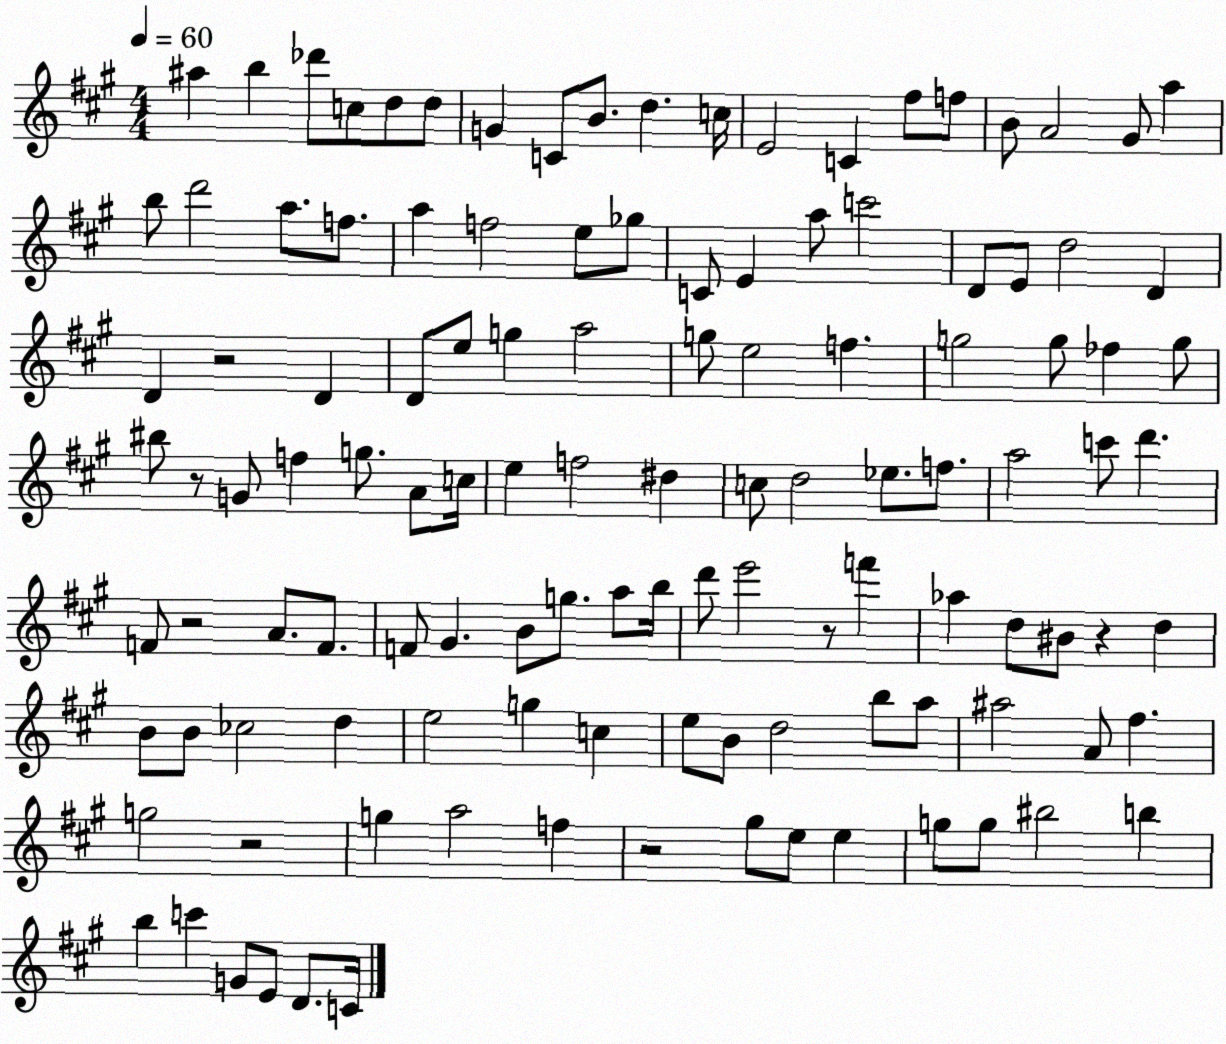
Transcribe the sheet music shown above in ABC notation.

X:1
T:
M:4/4
L:1/8
Q:1/4=60
K:A
^a2 b2 _d' =c =d =d | =G2 =C B3/2 d3 =c/2 | E4 =C2 f =f | B A4 G a2 |
b d'4 a3/2 =f3/2 | a2 =f4 e _g | =C E2 a =c'4 | D E d4 D2 |
D2 z4 D2 | D e =g2 a4 | =g e4 =f3 | =g4 =g _f2 =g |
^b z =G =f2 =g3/2 A =c/2 | e2 =f4 ^d2 | =c d4 _e3/2 =f3/2 | a4 =c' d'3 |
=F z4 A3/2 =F3/2 | =F G3 B =g3/2 a b/2 | d' e'4 z =f'2 | _a2 d ^B z2 d2 |
B B _c4 d2 | e4 =g2 =c2 | e B d4 b a | ^a4 =A f3 |
=g4 z4 | =g2 a4 =f2 | z4 g e e2 | =g =g ^b4 =b2 |
b2 =c'2 =G E D3/2 =C/2 |]